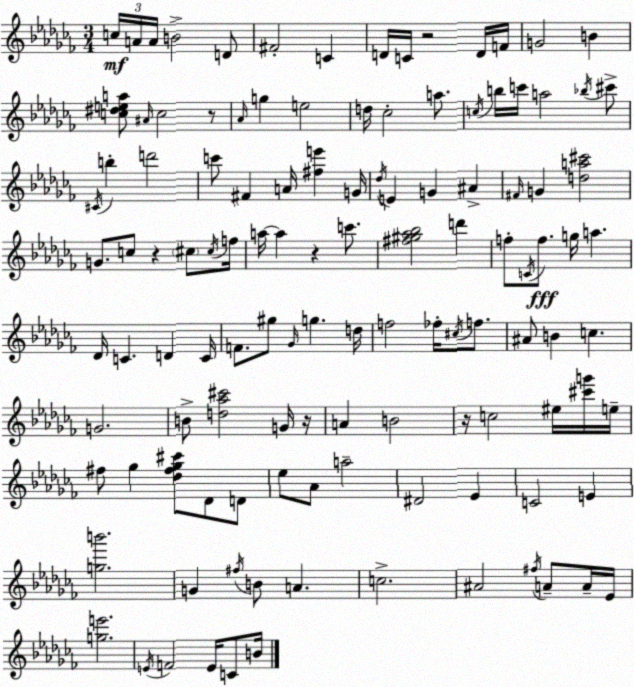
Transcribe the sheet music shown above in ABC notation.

X:1
T:
M:3/4
L:1/8
K:Abm
(3!mf!=c/2 =A/2 =A/2 !accent!=B4 =D | .^F4 =C2 | =D/2 =C/2 z4 =D/2 =F/2 | =G4 =B2 |
[=c^d=e=a] {^A/2} =c4 z | {A/2} =g2 =e4 | =d/2 .c4 =a3/2 | {/=c/2} =b/2 =c'/2 =a4 {/_b/2} !accent!^c' |
{/^C/2} .=b2 =d'4 | =c' ^F2 =A/2 [^f=e']2 =G/2 | {/d/2} =E2 =G2 !accent!^A2 | {^F/2} =G2 [=d=a^c']4 |
=G3/2 =c z2 ^c {/^c/2} =f/2 | =a/2- =a2 z2 =c'3/2 | [^f^gab]4 =d'2 | .=f {/=C/2} !fff!=f3/2 =g/2 =a3 |
D/2 =C3 =D2 =C/2 | =F3/2 ^g {_G/2} =g3 =d/2 | =f4 ._f/2 {/^c/2} =f3/2 | ^A =B2 =c3 |
=G6 | !accent!=B [=da^c']4 =G/2 z/2 | =A2 =B4 | z/2 =c4 ^e/2 [^c'=g']/2 !tenuto!=e/2 |
^f g2 [d^fg^c'] D =D | e A !tenuto!=a4 | ^D4 E2 | =C4 =E2 |
[=g=b']6 | =G2 {/^f/2} =B =A3 | !accent!=c6 | ^A4 {/^f/2} !tenuto!=A !tenuto!=A/2 E/2 |
[=g=e']6 | {/=E/2} =F4 =E/2 =C =B/2 |]